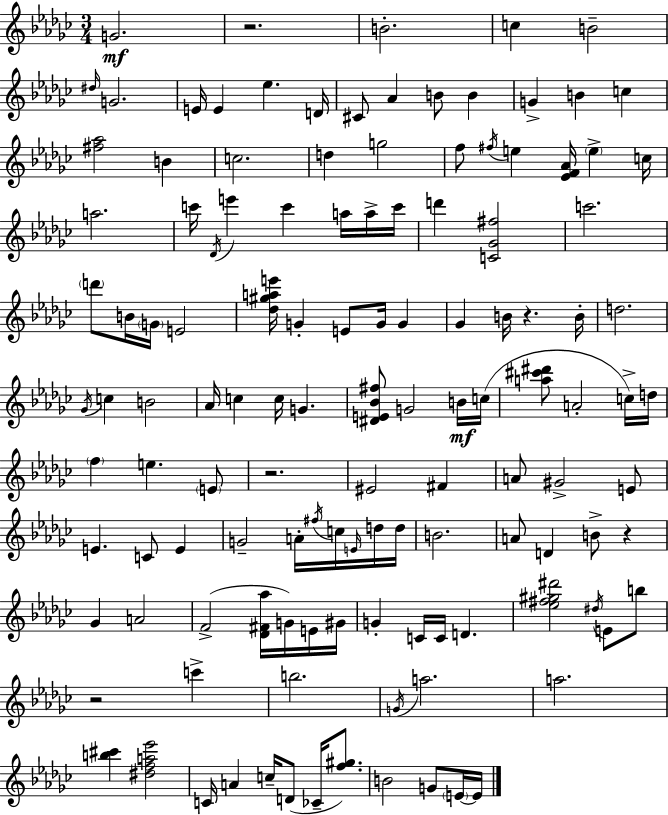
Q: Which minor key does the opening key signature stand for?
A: Eb minor